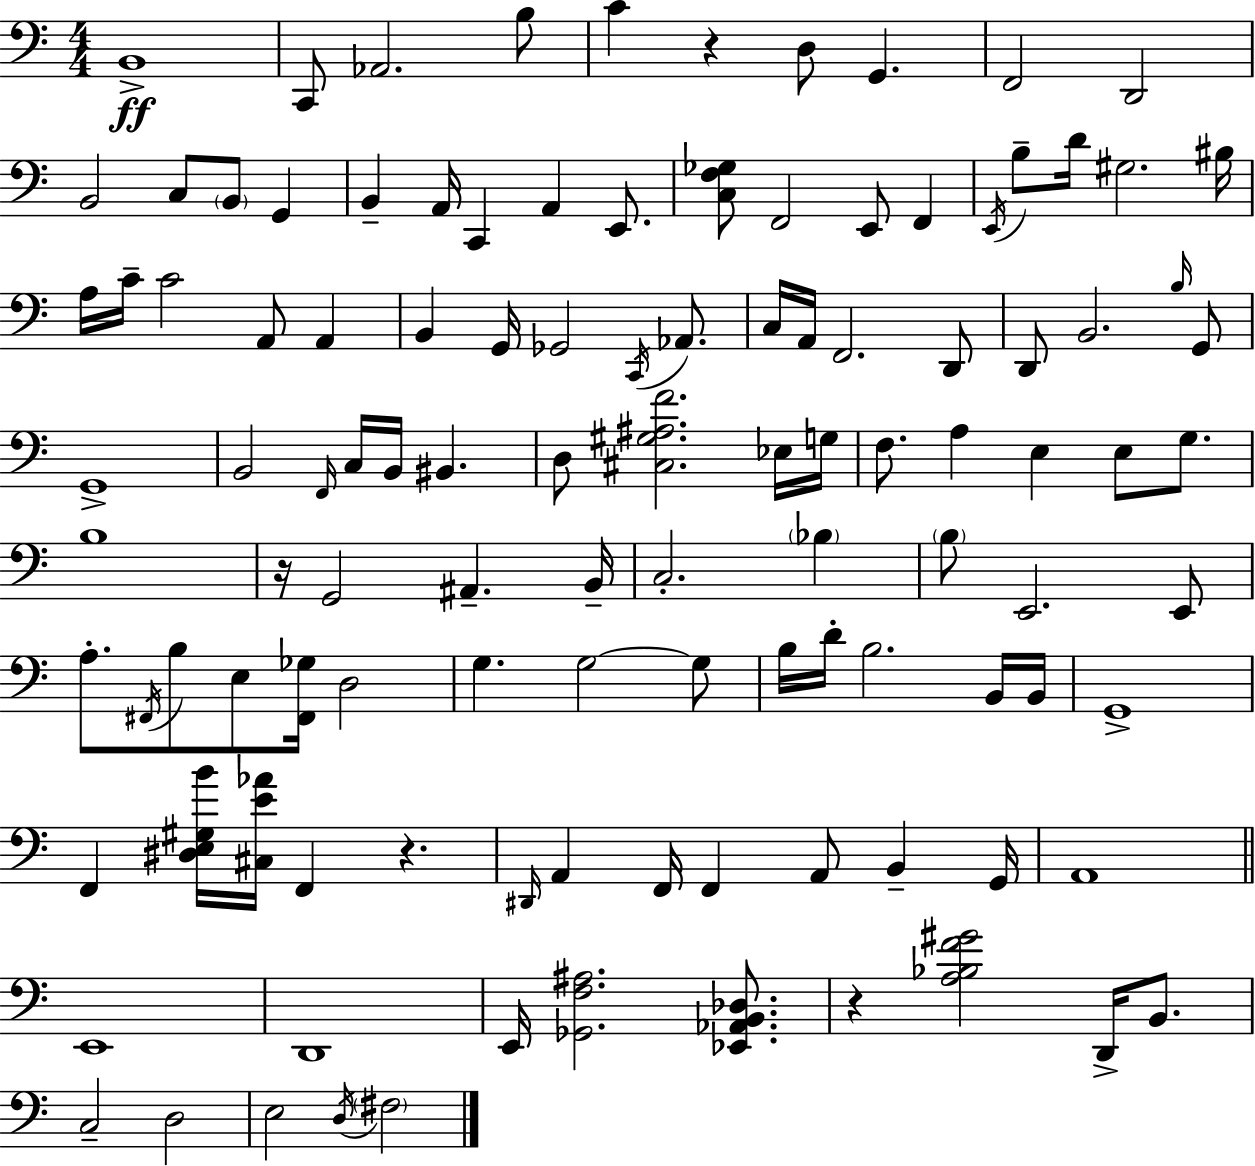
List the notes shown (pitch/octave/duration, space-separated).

B2/w C2/e Ab2/h. B3/e C4/q R/q D3/e G2/q. F2/h D2/h B2/h C3/e B2/e G2/q B2/q A2/s C2/q A2/q E2/e. [C3,F3,Gb3]/e F2/h E2/e F2/q {E2/s} B3/e D4/s G#3/h. B#3/s A3/s C4/s C4/h A2/e A2/q B2/q G2/s Gb2/h {C2/s} Ab2/e. C3/s A2/s F2/h. D2/e D2/e B2/h. {B3/s} G2/e G2/w B2/h {F2/s} C3/s B2/s B#2/q. D3/e [C#3,G#3,A#3,F4]/h. Eb3/s G3/s F3/e. A3/q E3/q E3/e G3/e. B3/w R/s G2/h A#2/q. B2/s C3/h. Bb3/q B3/e E2/h. E2/e A3/e. {F#2/s} B3/e E3/e [F#2,Gb3]/s D3/h G3/q. G3/h G3/e B3/s D4/s B3/h. B2/s B2/s G2/w F2/q [D#3,E3,G#3,B4]/s [C#3,E4,Ab4]/s F2/q R/q. {D#2/s} A2/q F2/s F2/q A2/e B2/q G2/s A2/w E2/w D2/w E2/s [Gb2,F3,A#3]/h. [Eb2,Ab2,B2,Db3]/e. R/q [A3,Bb3,F4,G#4]/h D2/s B2/e. C3/h D3/h E3/h {D3/s} F#3/h